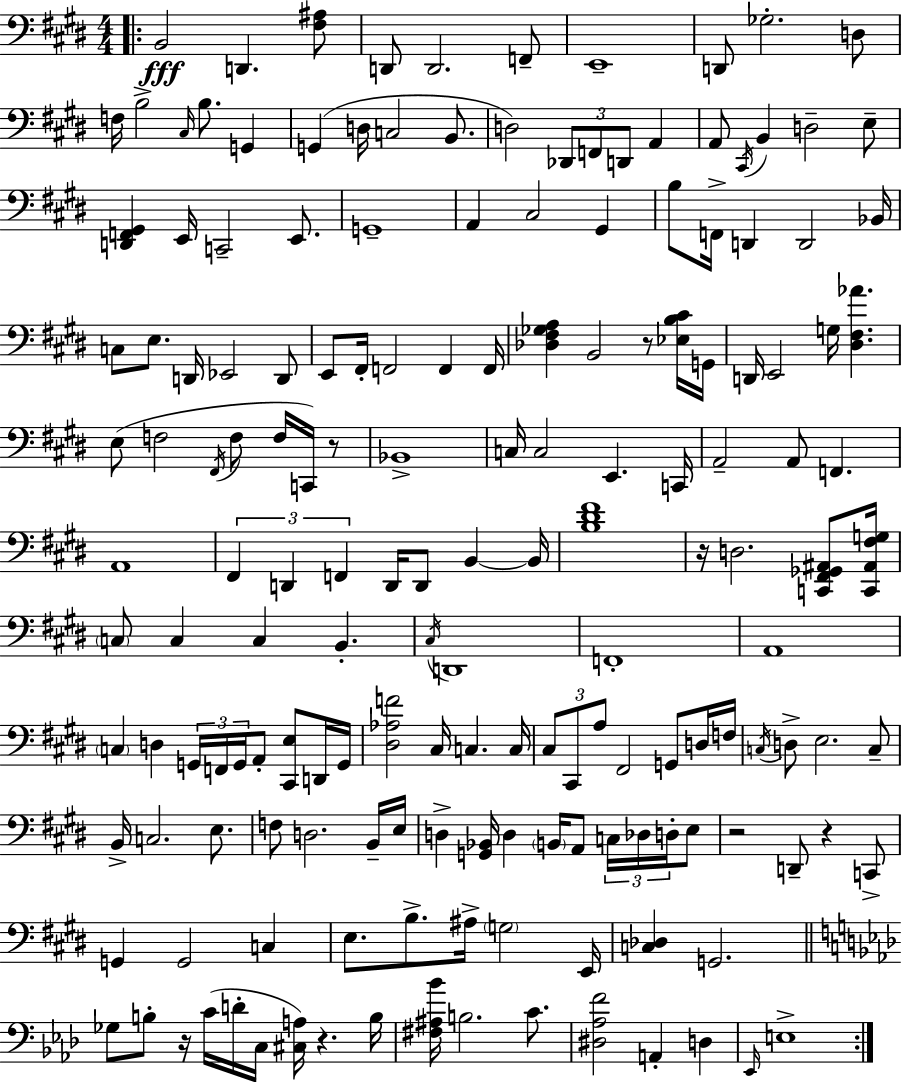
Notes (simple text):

B2/h D2/q. [F#3,A#3]/e D2/e D2/h. F2/e E2/w D2/e Gb3/h. D3/e F3/s B3/h {C#3/s} B3/e. G2/q G2/q D3/s C3/h B2/e. D3/h 3(Db2/e F2/e D2/e) A2/q A2/e {C#2/s} B2/q D3/h E3/e [D2,F2,G#2]/q E2/s C2/h E2/e. G2/w A2/q C#3/h G#2/q B3/e F2/s D2/q D2/h Bb2/s C3/e E3/e. D2/s Eb2/h D2/e E2/e F#2/s F2/h F2/q F2/s [Db3,F#3,Gb3,A3]/q B2/h R/e [Eb3,B3,C#4]/s G2/s D2/s E2/h G3/s [D#3,F#3,Ab4]/q. E3/e F3/h {F#2/s} F3/e F3/s C2/s R/e Bb2/w C3/s C3/h E2/q. C2/s A2/h A2/e F2/q. A2/w 3(F#2/q D2/q F2/q) D2/s D2/e B2/q B2/s [B3,D#4,F#4]/w R/s D3/h. [C2,F#2,Gb2,A#2]/e [C2,A#2,F#3,G3]/s C3/e C3/q C3/q B2/q. {C#3/s} D2/w F2/w A2/w C3/q D3/q 3(G2/s F2/s G2/s) A2/e [C#2,E3]/e D2/s G2/s [D#3,Ab3,F4]/h C#3/s C3/q. C3/s 3(C#3/e C#2/e A3/e) F#2/h G2/e D3/s F3/s {C3/s} D3/e E3/h. C3/e B2/s C3/h. E3/e. F3/e D3/h. B2/s E3/s D3/q [G2,Bb2]/s D3/q B2/s A2/e 3(C3/s Db3/s D3/s) E3/e R/h D2/e R/q C2/e G2/q G2/h C3/q E3/e. B3/e. A#3/s G3/h E2/s [C3,Db3]/q G2/h. Gb3/e B3/e R/s C4/s D4/s C3/s [C#3,A3]/s R/q. B3/s [F#3,A#3,Bb4]/s B3/h. C4/e. [D#3,Ab3,F4]/h A2/q D3/q {Eb2/s} E3/w